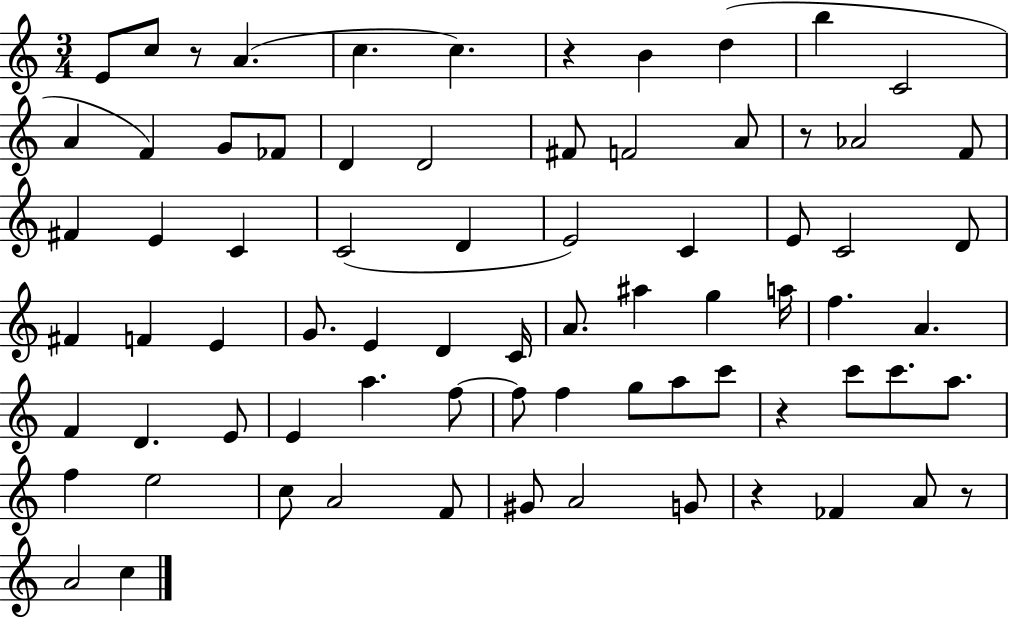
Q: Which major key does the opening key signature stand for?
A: C major